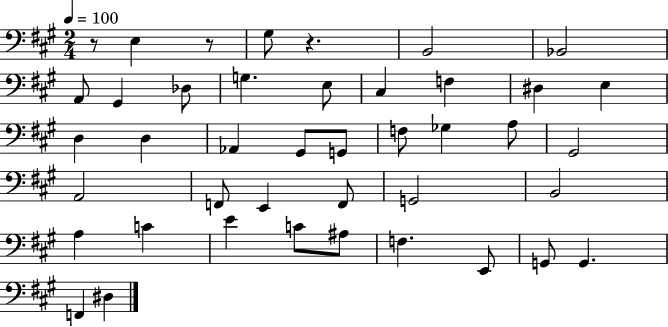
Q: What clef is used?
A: bass